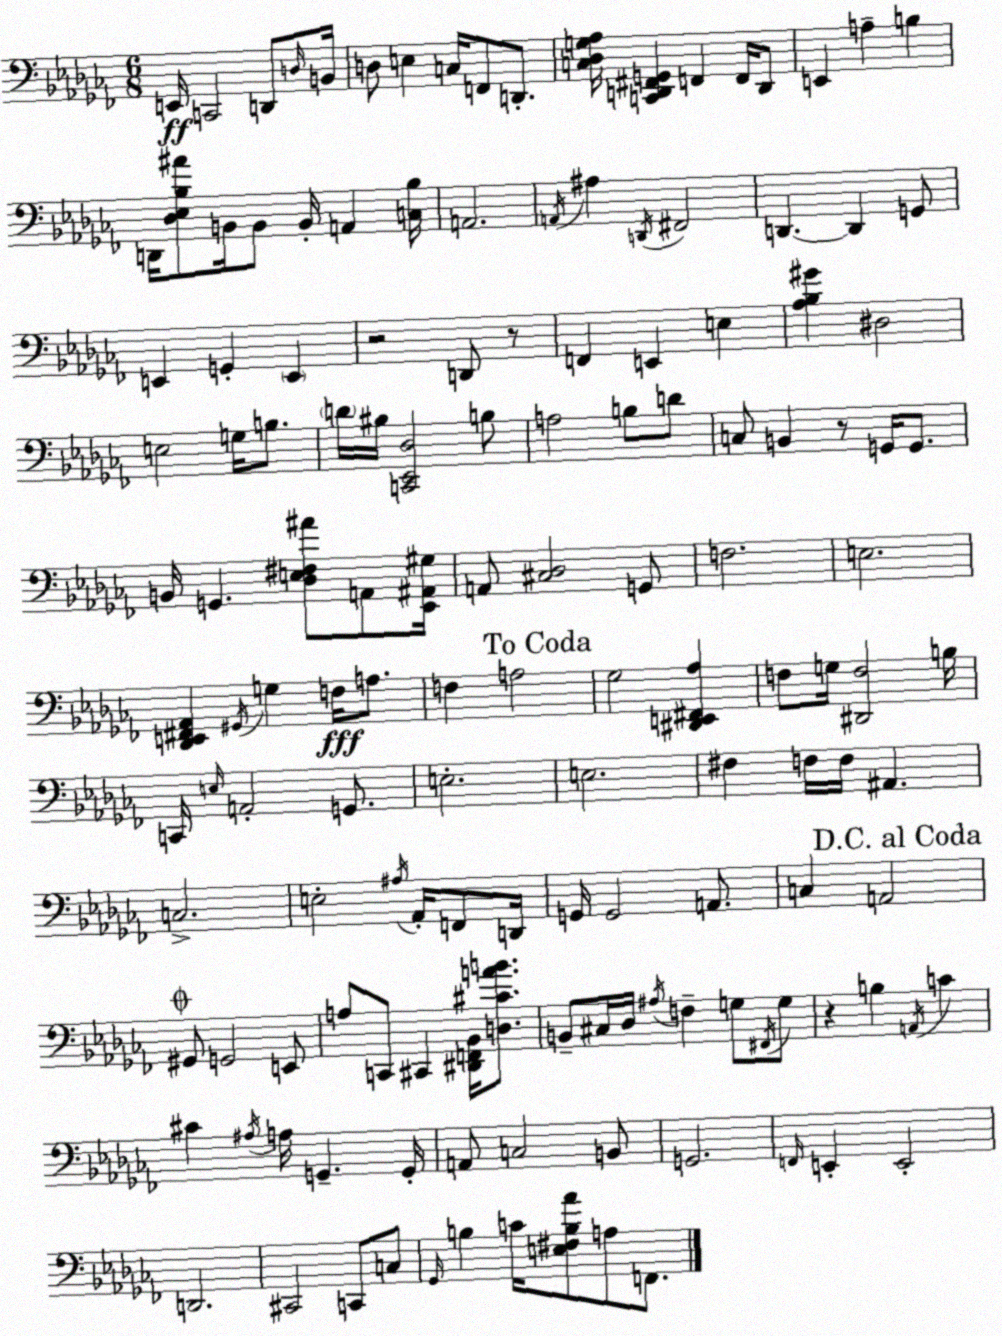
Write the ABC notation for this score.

X:1
T:
M:6/8
L:1/8
K:Abm clef=bass
!ff!=E,,/2 =C,,4 =D,, {=D,/2} =B,,/2 | =D, =E,2 =C,/2 =F,, .=D,,3/2 | [=C,D,=G,A,]/2 [=C,,=D,,^F,,=G,,]2 =F,,2 =F,,/2 =D,, | =E,,2 !tenuto!=A,2 =B,2 |
=D,,/2 [_D,E,B,^A] =B,,/2 =B,, .=B,,/2 =A,,2 [=C,_B,]/2 | =A,,6 | {/=A,,/2} ^A,2 {/=D,,/2} ^F,,4 | =D,,3- =D,,2 =G,, |
=E,,2 .=G,,2 =E,,2 | z4 =D,, z | =F,,2 =E,,2 =E,2 | [A,B,^G]2 ^D,4 |
=E,4 =G,/2 =B,3/2 | =D/2 ^B,/2 [=C,,E,,_D,]4 =B, | =A,4 =B, =D | =C, =B,,2 z =G,,/2 =G,,3/2 |
=B,,/2 =G,,3 [D,=E,^F,^A] =A,, [_E,,^A,,^G,]/2 | =A,, [^C,D,]4 =G,, | =F,6 | =E,6 |
[D,,=E,,^F,,A,,]2 {/^G,,/2} =G,2 !fff!=F,/2 =A,3/2 | =F,2 =A,4 "^To Coda"| G,4 [^D,,=E,,^F,,A,]2 | =F, =G,/2 [^D,,=F,]4 =B,/2 |
=C,,/2 {=E,/2} .=A,,4 =G,,3/2 | .=E,6 | =E,6 | ^F,2 =F,/2 =F,/2 ^A,,3 |
!accent!=C,6 | .=E,4 {/^A,/2} ._A,,/2 =F,, =D,,/2 | =G,,/2 =G,,4 =A,,3/2 | =C,2 =A,,4 "^D.C. al Coda"|
!coda!^G,, =G,,4 =E,, | =A, =C,, ^C,,2 [^D,,=F,,B,,]/2 [=D,^C=A=B]3/2 | !tenuto!=B,, ^C,/2 D,/2 {/^A,/2} !tenuto!=F,2 =G, {/^F,,/2} =G, | z2 =B,2 {/=A,,/2} =C2 |
^C2 {/^A,/2} =A,/2 !tenuto!=G,,3 .=G,,/2 | =A,, =C,4 =B,, | =G,,6 | {=F,,/2} .=E,,2 .=E,,4 |
=D,,6 | ^C,,4 =C,, =C, | {G,,/2} =B,2 =C/2 [=E,^F,=B,A] =A, =F,,3/2 |]